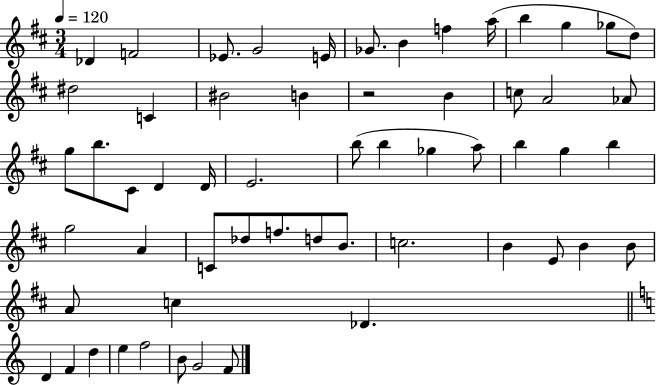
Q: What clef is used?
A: treble